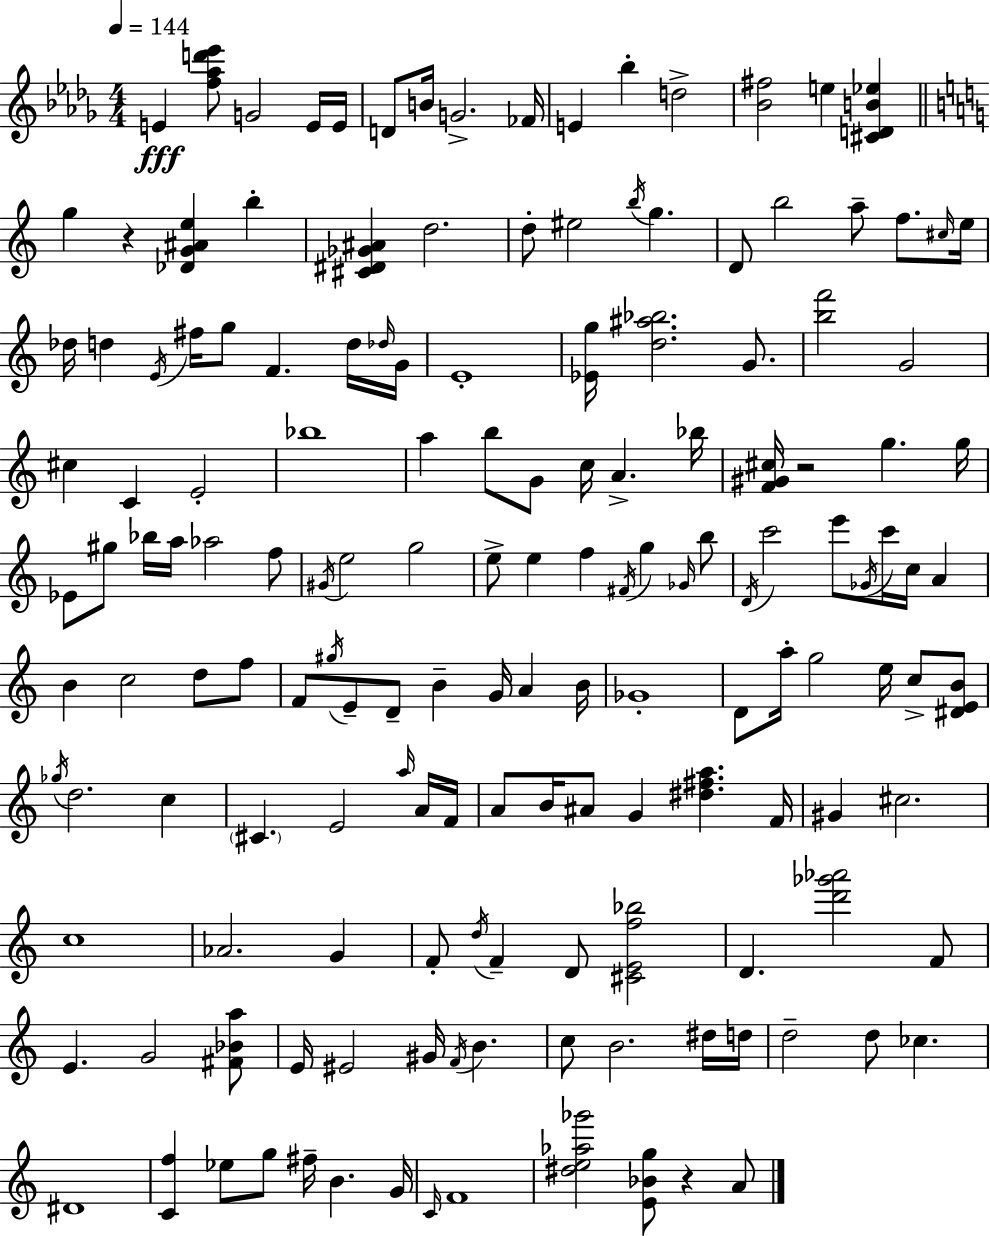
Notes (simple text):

E4/q [F5,Ab5,D6,Eb6]/e G4/h E4/s E4/s D4/e B4/s G4/h. Fb4/s E4/q Bb5/q D5/h [Bb4,F#5]/h E5/q [C#4,D4,B4,Eb5]/q G5/q R/q [Db4,G4,A#4,E5]/q B5/q [C#4,D#4,Gb4,A#4]/q D5/h. D5/e E#5/h {B5/s} G5/q. D4/e B5/h A5/e F5/e. {C#5/s} E5/s Db5/s D5/q {E4/s} F#5/s G5/e F4/q. D5/s {Db5/s} G4/s E4/w [Eb4,G5]/s [D5,A#5,Bb5]/h. G4/e. [B5,F6]/h G4/h C#5/q C4/q E4/h Bb5/w A5/q B5/e G4/e C5/s A4/q. Bb5/s [F4,G#4,C#5]/s R/h G5/q. G5/s Eb4/e G#5/e Bb5/s A5/s Ab5/h F5/e {G#4/s} E5/h G5/h E5/e E5/q F5/q {F#4/s} G5/q {Gb4/s} B5/e {D4/s} C6/h E6/e {Gb4/s} C6/s C5/s A4/q B4/q C5/h D5/e F5/e F4/e {G#5/s} E4/e D4/e B4/q G4/s A4/q B4/s Gb4/w D4/e A5/s G5/h E5/s C5/e [D#4,E4,B4]/e {Gb5/s} D5/h. C5/q C#4/q. E4/h {A5/s} A4/s F4/s A4/e B4/s A#4/e G4/q [D#5,F#5,A5]/q. F4/s G#4/q C#5/h. C5/w Ab4/h. G4/q F4/e {D5/s} F4/q D4/e [C#4,E4,F5,Bb5]/h D4/q. [D6,Gb6,Ab6]/h F4/e E4/q. G4/h [F#4,Bb4,A5]/e E4/s E#4/h G#4/s {F4/s} B4/q. C5/e B4/h. D#5/s D5/s D5/h D5/e Cb5/q. D#4/w [C4,F5]/q Eb5/e G5/e F#5/s B4/q. G4/s {C4/s} F4/w [D#5,E5,Ab5,Gb6]/h [E4,Bb4,G5]/e R/q A4/e